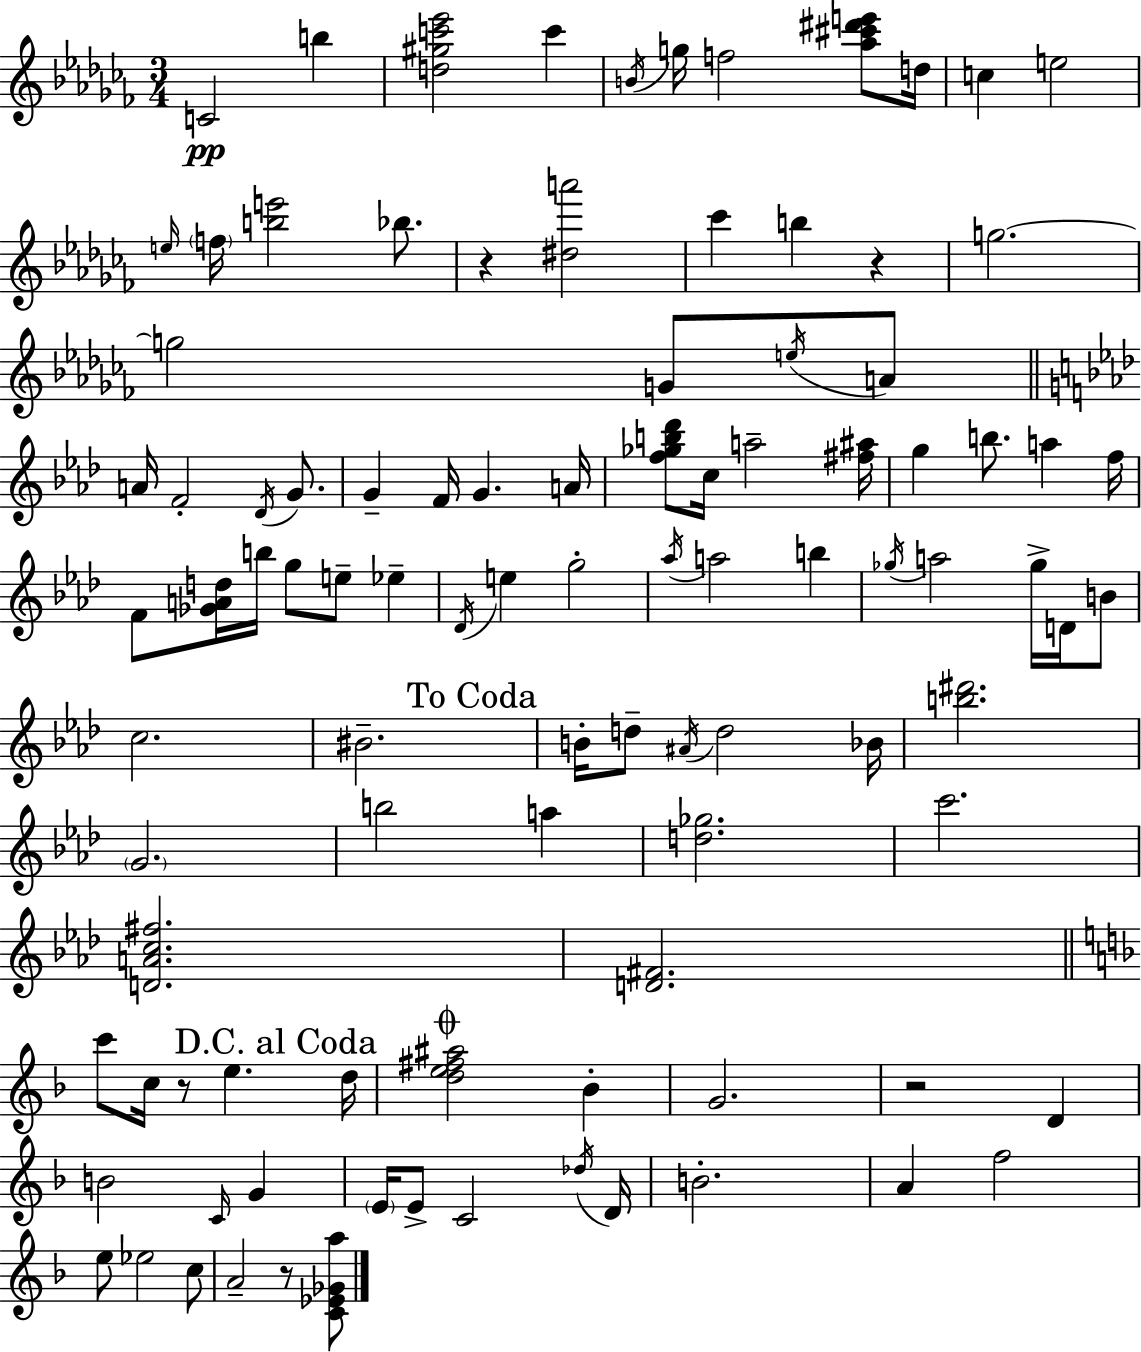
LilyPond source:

{
  \clef treble
  \numericTimeSignature
  \time 3/4
  \key aes \minor
  c'2\pp b''4 | <d'' gis'' c''' ees'''>2 c'''4 | \acciaccatura { b'16 } g''16 f''2 <aes'' cis''' dis''' e'''>8 d''16 | c''4 e''2 | \break \grace { e''16 } \parenthesize f''16 <b'' e'''>2 bes''8. | r4 <dis'' a'''>2 | ces'''4 b''4 r4 | g''2.~ | \break g''2 g'8 \acciaccatura { e''16 } a'8 | \bar "||" \break \key aes \major a'16 f'2-. \acciaccatura { des'16 } g'8. | g'4-- f'16 g'4. a'16 | <f'' ges'' b'' des'''>8 c''16 a''2-- <fis'' ais''>16 | g''4 b''8. a''4 f''16 | \break f'8 <ges' a' d''>16 b''16 g''8 e''8-- ees''4-- | \acciaccatura { des'16 } e''4 g''2-. | \acciaccatura { aes''16 } a''2 b''4 | \acciaccatura { ges''16 } a''2 ges''16-> d'16 b'8 | \break c''2. | bis'2.-- | \once \override Score.RehearsalMark.break-visibility = #begin-of-line-invisible \once \override Score.RehearsalMark.self-alignment-X = #RIGHT \mark "To Coda" b'16-. d''8-- \acciaccatura { ais'16 } d''2 bes'16 | <b'' dis'''>2. | \break \parenthesize g'2. | b''2 a''4 | <d'' ges''>2. | c'''2. | \break <d' a' c'' fis''>2. | <d' fis'>2. | \bar "||" \break \key f \major c'''8 c''16 r8 e''4. d''16 | \once \override Score.RehearsalMark.break-visibility = #begin-of-line-invisible \once \override Score.RehearsalMark.self-alignment-X = #RIGHT \mark "D.C. al Coda" <>^\markup { \musicglyph "scripts.coda" } <d'' e'' fis'' ais''>2 bes'4-. | g'2. | r2 d'4 | \break b'2 \grace { c'16 } g'4 | \parenthesize e'16 e'8-> c'2 \acciaccatura { des''16 } d'16 | b'2.-. | a'4 f''2 | \break e''8 ees''2 c''8 | a'2-- r8 <c' ees' ges' a''>8 | \bar "|."
}